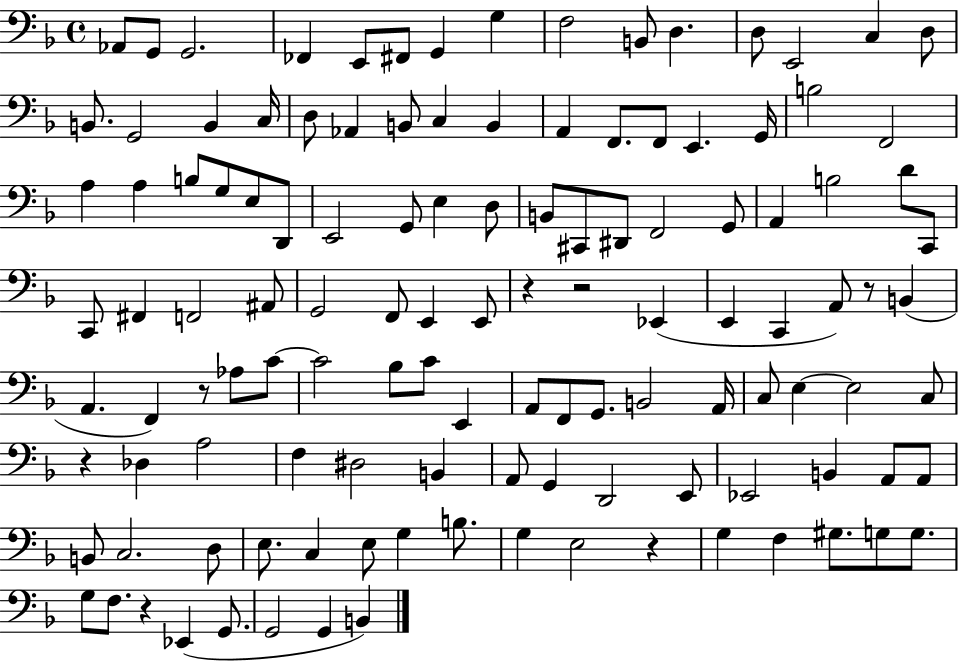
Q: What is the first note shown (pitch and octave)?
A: Ab2